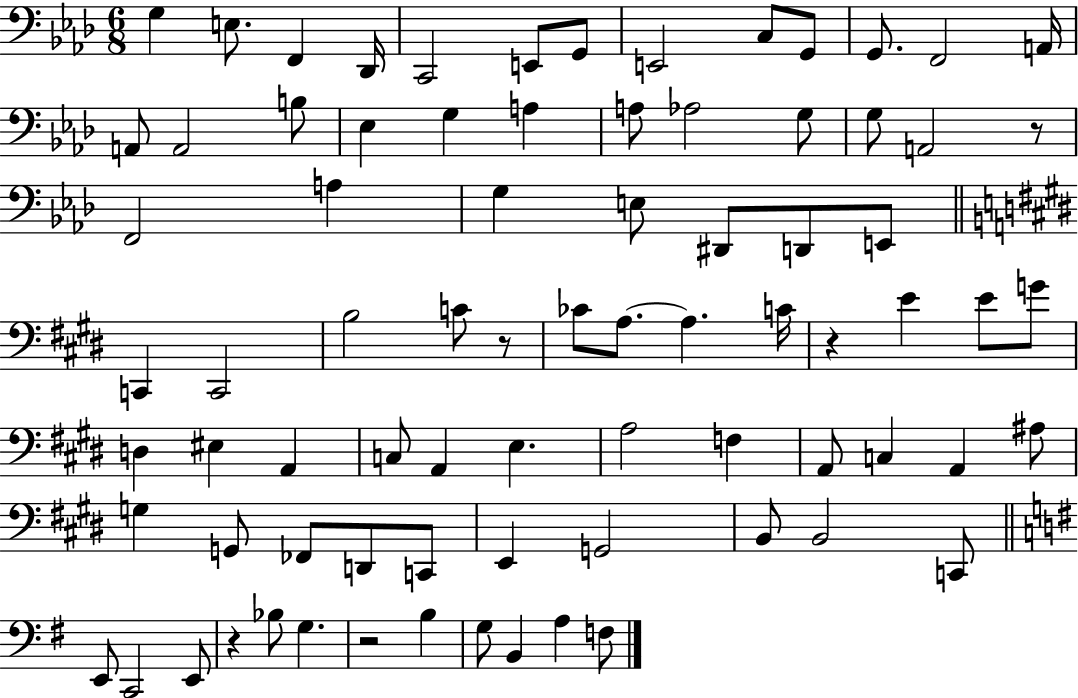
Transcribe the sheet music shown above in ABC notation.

X:1
T:
M:6/8
L:1/8
K:Ab clef=bass
G,2 =E,3/2 F,,2 D,,/2 | C,,4 =E,, G,, | =E,,4 C, G,, | G,,3/2 F,,4 =A,,/2 |
=A,, =A,,4 =B, | E,2 G,2 =A,2 | =A, _A,4 G, | G, =A,,4 z |
F,,4 =A,2 | G,2 =E, ^D,, =D,, =E,, ||
K:E clef=bass
=C,,2 =C,,4 | B,4 =C z | _C A,3/2- A,3 =C/2 | z2 E2 E =G |
=D,2 ^E,2 A,,2 | =C, A,,2 E,3 | A,4 =F,2 | A,, =C,2 A,,2 ^A, |
=G,2 =G,, _F,, =D,, =C,, | E,,2 =G,,4 | B,, B,,4 =C,, ||
K:Em clef=bass
E,, C,,4 E,, | z2 _B, G,3 | z4 B,2 | G, B,,2 A,2 =F, |]